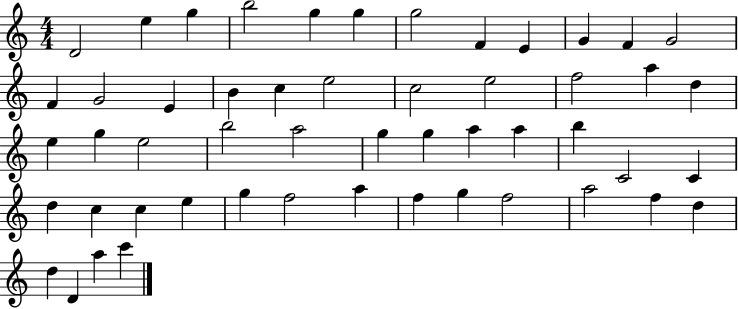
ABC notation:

X:1
T:
M:4/4
L:1/8
K:C
D4 e2 g2 | b4 g2 g2 | g4 F2 E2 | G2 F2 G4 |
F2 G4 E2 | B2 c2 e4 | c4 e4 | f4 a2 d2 |
e2 g2 e4 | b4 a4 | g2 g2 a2 a2 | b2 C4 C2 |
d2 c2 c2 e2 | g2 f4 a2 | f2 g2 f4 | a4 f2 d2 |
d2 D2 a2 c'2 |]